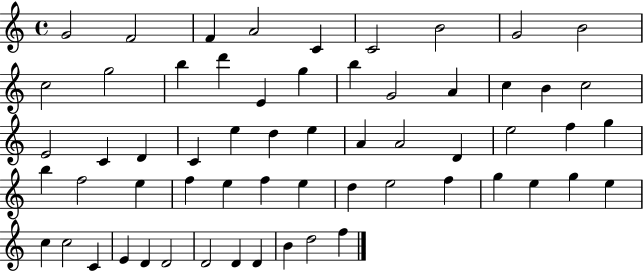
G4/h F4/h F4/q A4/h C4/q C4/h B4/h G4/h B4/h C5/h G5/h B5/q D6/q E4/q G5/q B5/q G4/h A4/q C5/q B4/q C5/h E4/h C4/q D4/q C4/q E5/q D5/q E5/q A4/q A4/h D4/q E5/h F5/q G5/q B5/q F5/h E5/q F5/q E5/q F5/q E5/q D5/q E5/h F5/q G5/q E5/q G5/q E5/q C5/q C5/h C4/q E4/q D4/q D4/h D4/h D4/q D4/q B4/q D5/h F5/q